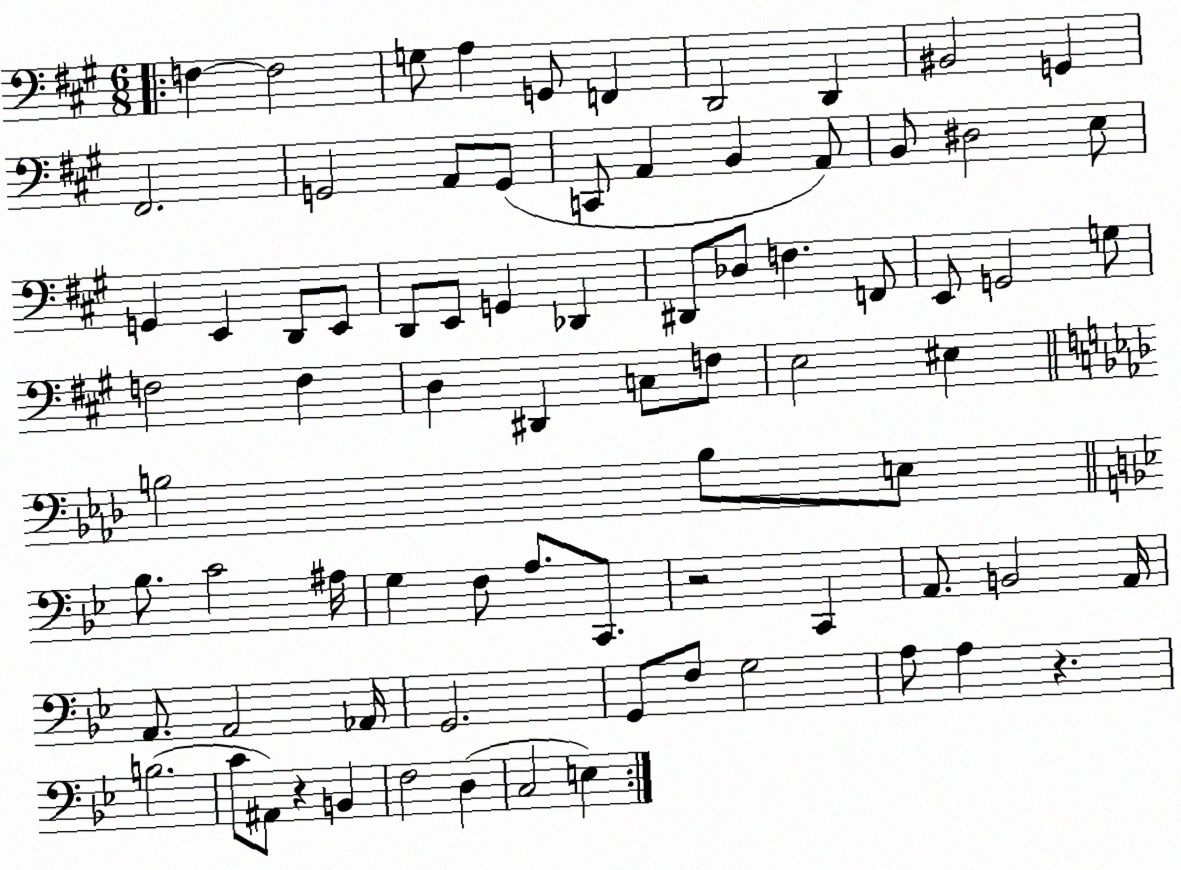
X:1
T:
M:6/8
L:1/8
K:A clef=bass
|: =F,2- =F,4 | =G, A,2 =G,, =F,,2 | D,,4 D,,2 | ^B,,4 =G,,2 |
F,,6 | =G,,4 A,, (=G,, | =C,, A,,2 B,,2 A,,) | B,, ^D,4 E, |
=G,,2 E,,2 D,, E,, | D,, E,, =G,,2 _D,,2 | ^D,, _D, =F,3 =F,, | E,, =G,,4 =G, |
=F,4 =F,2 | D,2 ^D,,2 =C, =F, | E,4 ^E,2 ||
K:Fm clef=bass
=B,4 =B, =E, ||
K:Bb clef=bass
B,3/2 C4 ^A,/2 | G,2 F, A,3/2 C,,3/2 | z4 C,,2 | A,,3/2 =B,,4 A,,/2 |
A,,3/2 A,,4 _A,,/2 | G,,6 | G,, F, G,4 | A, A,2 z3 |
(=B,6 | C ^A,,) z2 =B,,2 | F,4 (D,2 | C,4 =E,2) :|